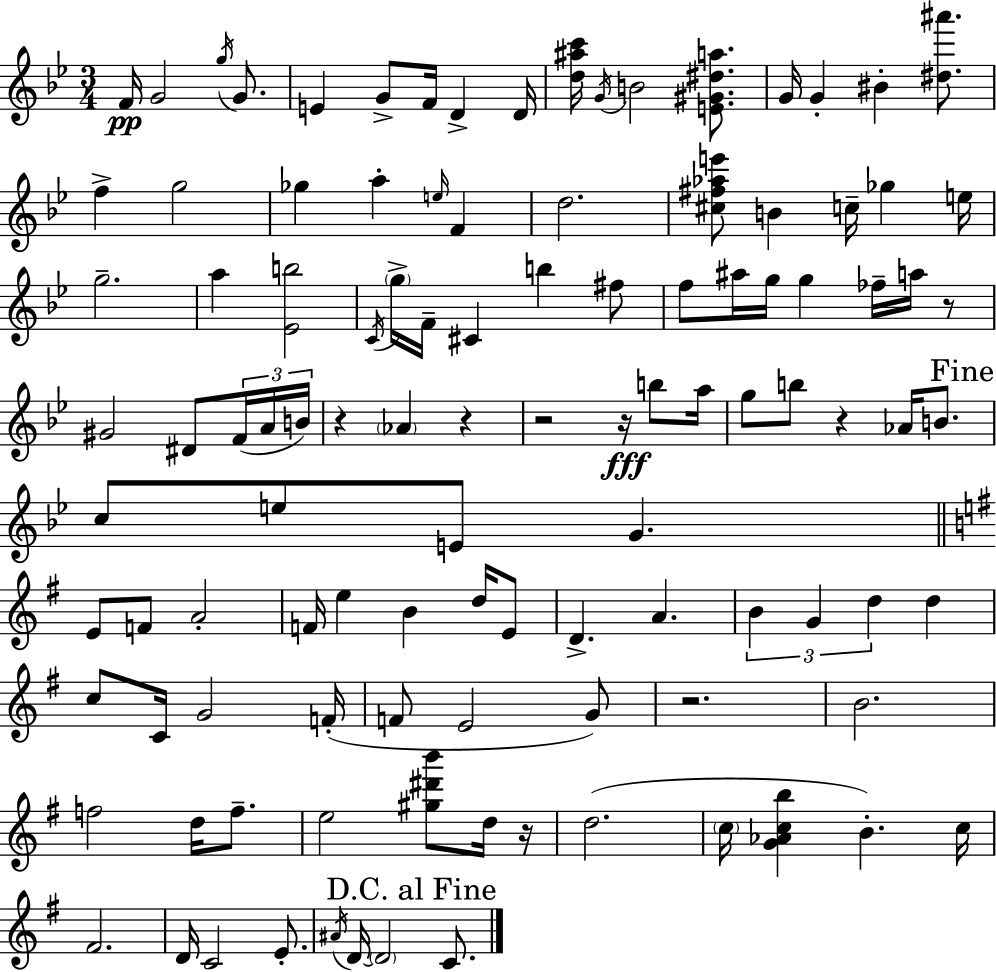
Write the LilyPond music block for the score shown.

{
  \clef treble
  \numericTimeSignature
  \time 3/4
  \key g \minor
  f'16\pp g'2 \acciaccatura { g''16 } g'8. | e'4 g'8-> f'16 d'4-> d'16 | <d'' ais'' c'''>16 \acciaccatura { g'16 } b'2 <e' gis' dis'' a''>8. | g'16 g'4-. bis'4-. <dis'' ais'''>8. | \break f''4-> g''2 | ges''4 a''4-. \grace { e''16 } f'4 | d''2. | <cis'' fis'' aes'' e'''>8 b'4 c''16-- ges''4 e''16 | \break g''2.-- | a''4 <ees' b''>2 | \acciaccatura { c'16 } \parenthesize g''16-> f'16-- cis'4 b''4 fis''8 | f''8 ais''16 g''16 g''4 fes''16-- a''16 r8 | \break gis'2 dis'8 \tuplet 3/2 { f'16( a'16 b'16) } | r4 \parenthesize aes'4 r4 | r2 r16\fff b''8 a''16 | g''8 b''8 r4 aes'16 b'8. | \break \once \override Score.RehearsalMark.break-visibility = #begin-of-line-invisible \once \override Score.RehearsalMark.self-alignment-X = #RIGHT \mark "Fine" c''8 e''8 e'8 g'4. | \bar "||" \break \key g \major e'8 f'8 a'2-. | f'16 e''4 b'4 d''16 e'8 | d'4.-> a'4. | \tuplet 3/2 { b'4 g'4 d''4 } d''4 | \break c''8 c'16 g'2 f'16-.( | f'8 e'2 g'8) | r2. | b'2. | \break f''2 d''16 f''8.-- | e''2 <gis'' dis''' b'''>8 d''16 r16 | d''2.( | \parenthesize c''16 <g' aes' c'' b''>4 b'4.-.) c''16 | \break fis'2. | d'16 c'2 e'8.-. | \acciaccatura { ais'16 } d'16~ \parenthesize d'2 c'8. | \once \override Score.RehearsalMark.break-visibility = #begin-of-line-invisible \once \override Score.RehearsalMark.self-alignment-X = #RIGHT \mark "D.C. al Fine" \bar "|."
}